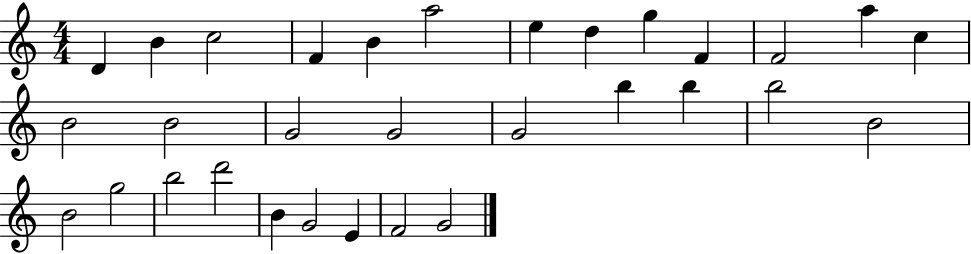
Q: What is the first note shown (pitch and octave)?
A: D4